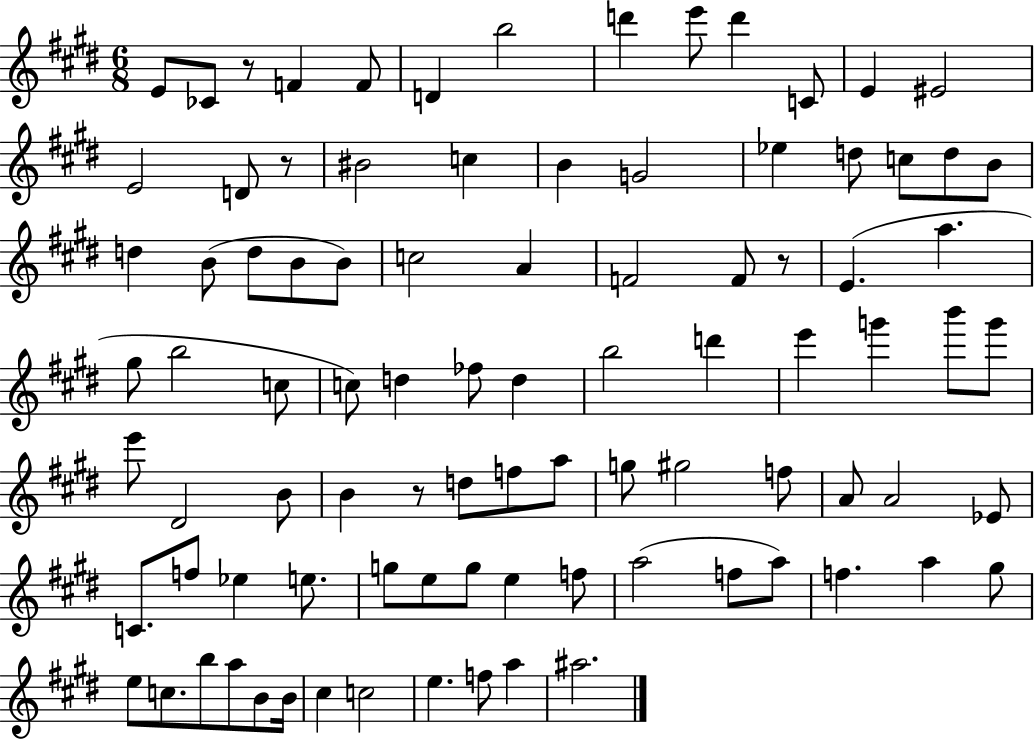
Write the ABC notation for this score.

X:1
T:
M:6/8
L:1/8
K:E
E _C z =F2 =F | =D2 b4 | =d'2 e' =d'2 =C | E2 ^E4 |
E4 =D z | ^B4 =c2 | B2 =G4 | _e2 =d =c =d B |
=d2 (B =d B B) | =c4 A2 | =F4 =F z | (E3 a3 |
g b4 =c | =c) =d2 _f =d2 | b4 =d'2 | e'2 =g'2 b' =g' |
e' D4 B | B2 z =d =f a | =g ^g4 =f | A A4 _E |
=C3/2 =f _e2 =e3/2 | =g e =g e2 =f | (a4 =f a) | =f3 a2 g |
e =c3/2 b a B B/2 | c2 =c4 | e3 =f a2 | ^a6 |]